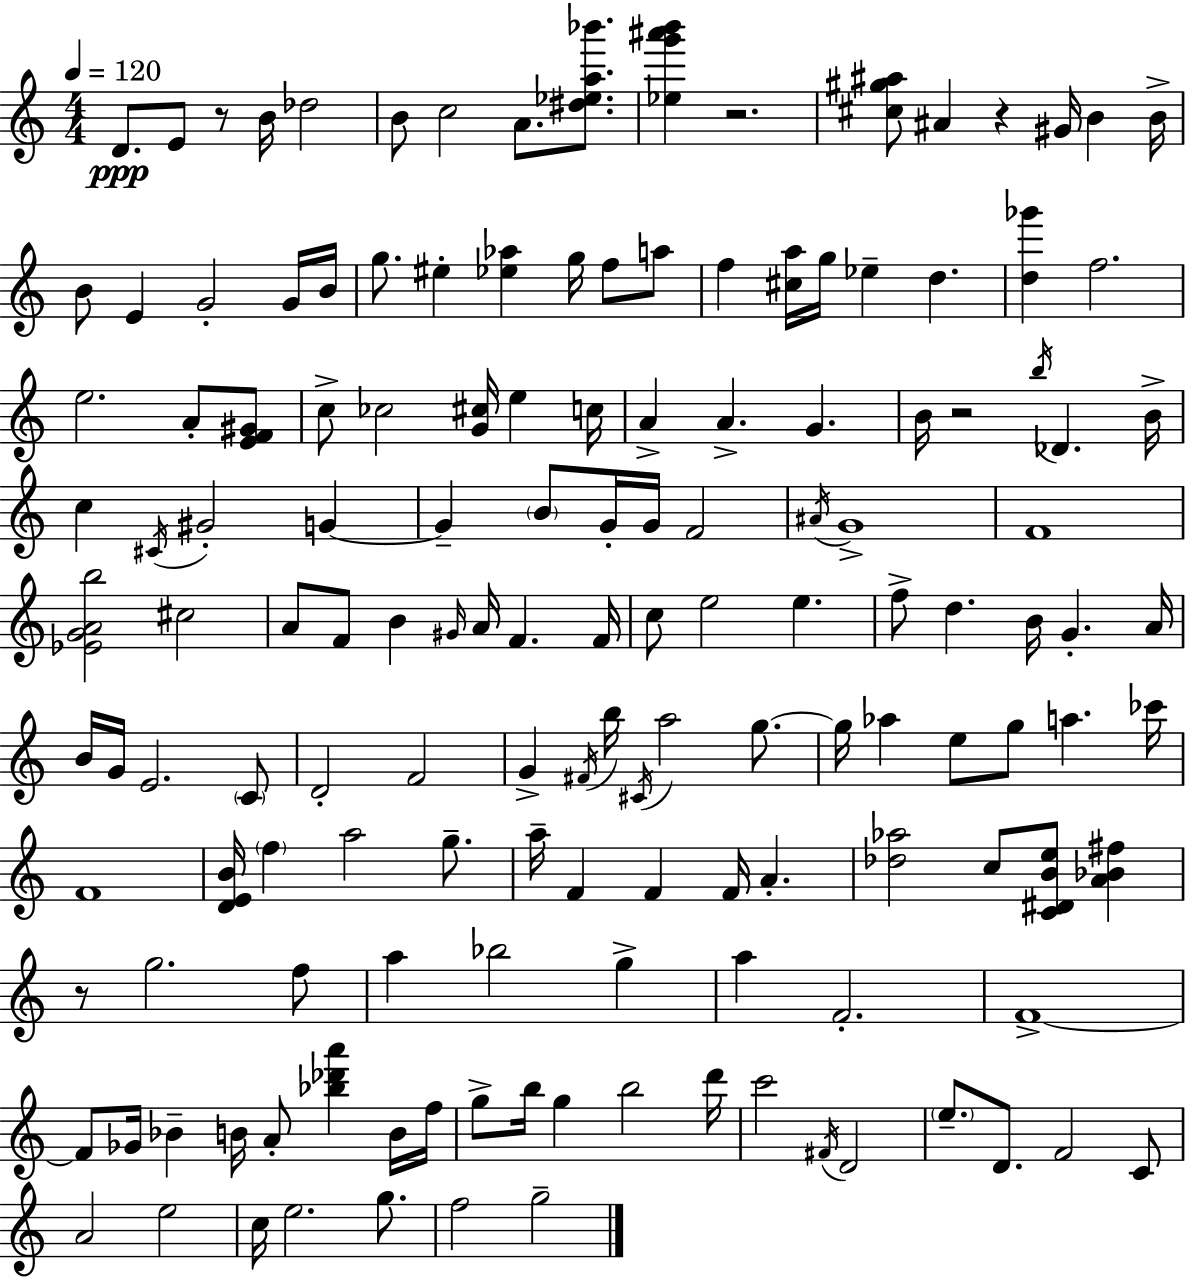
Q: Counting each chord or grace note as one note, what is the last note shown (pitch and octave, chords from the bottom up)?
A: G5